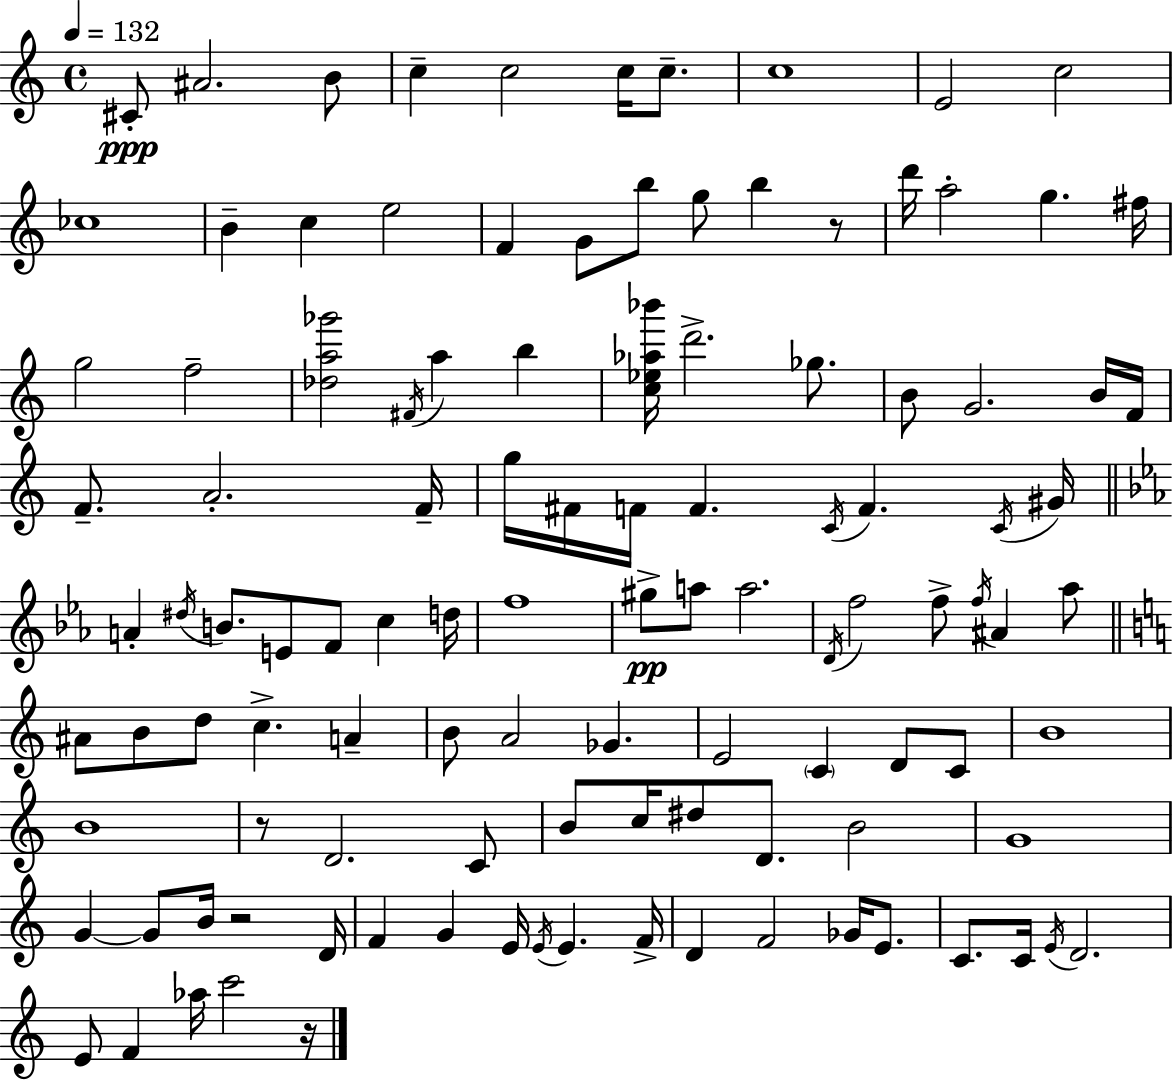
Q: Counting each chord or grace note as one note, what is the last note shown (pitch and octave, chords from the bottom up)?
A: C6